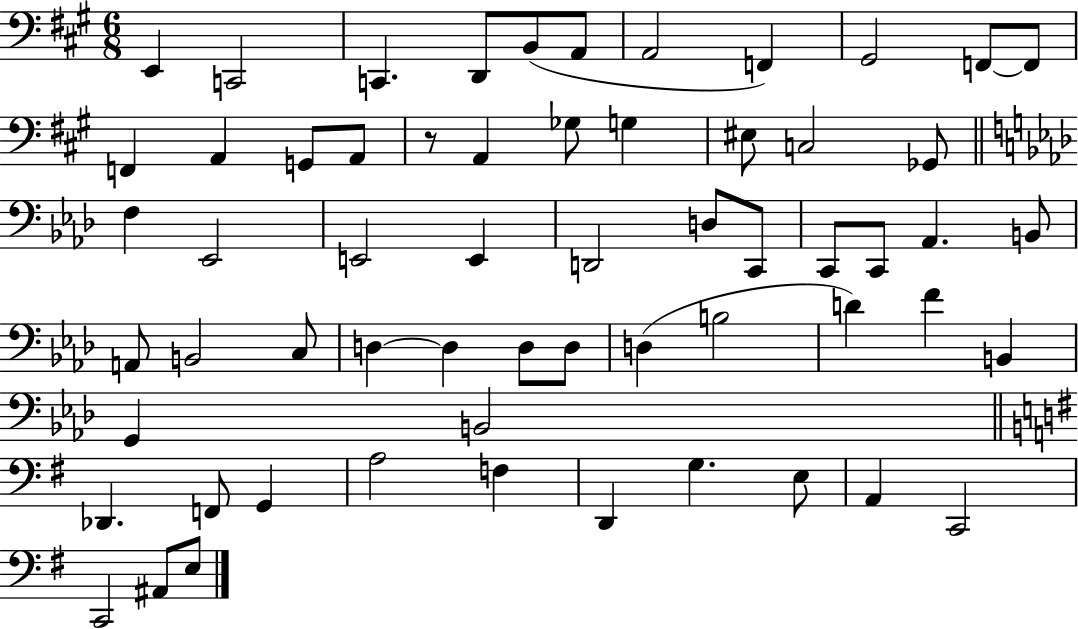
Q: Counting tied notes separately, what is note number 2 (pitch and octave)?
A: C2